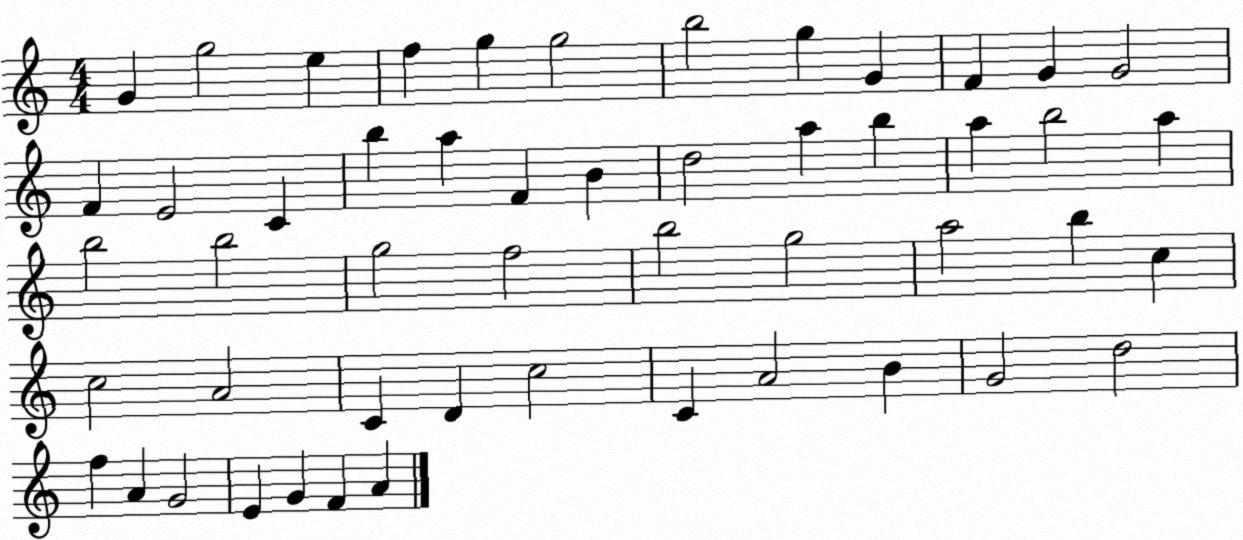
X:1
T:
M:4/4
L:1/8
K:C
G2 g4 e2 | f2 g2 g4 | b4 g2 G2 | F2 G2 G4 |
F2 E4 C2 | b2 a2 F2 B2 | d4 a2 b2 | a2 b4 a2 |
b4 b4 | g4 f4 | b4 g4 | a4 b2 c2 |
c4 A4 | C2 D2 c4 | C2 A4 B2 | G4 d4 |
f2 A2 G4 | E2 G2 F2 A2 |]